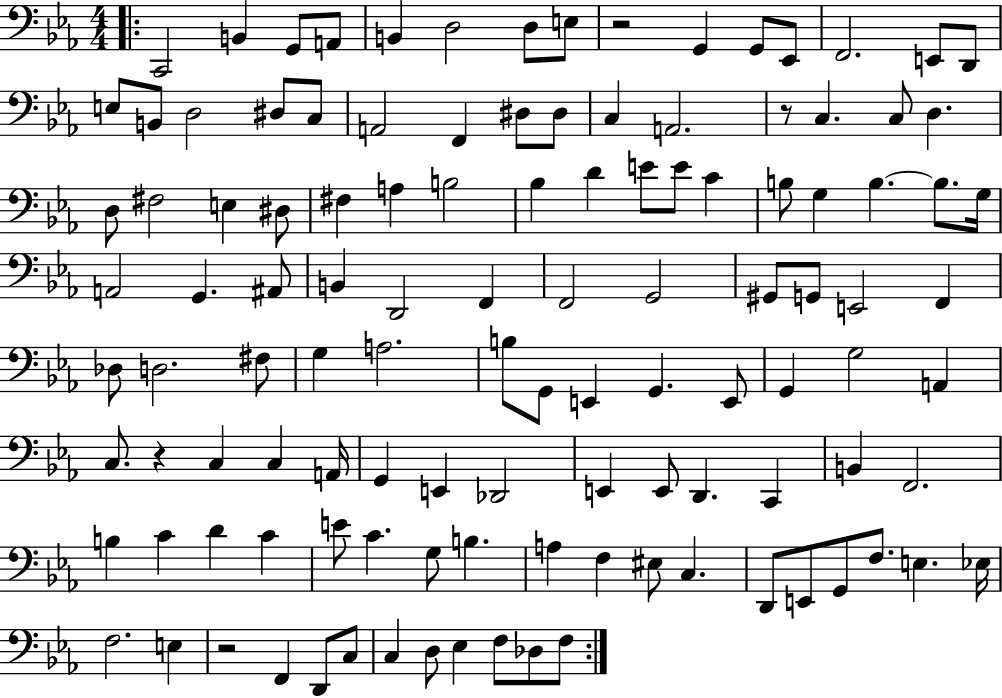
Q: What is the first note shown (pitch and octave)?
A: C2